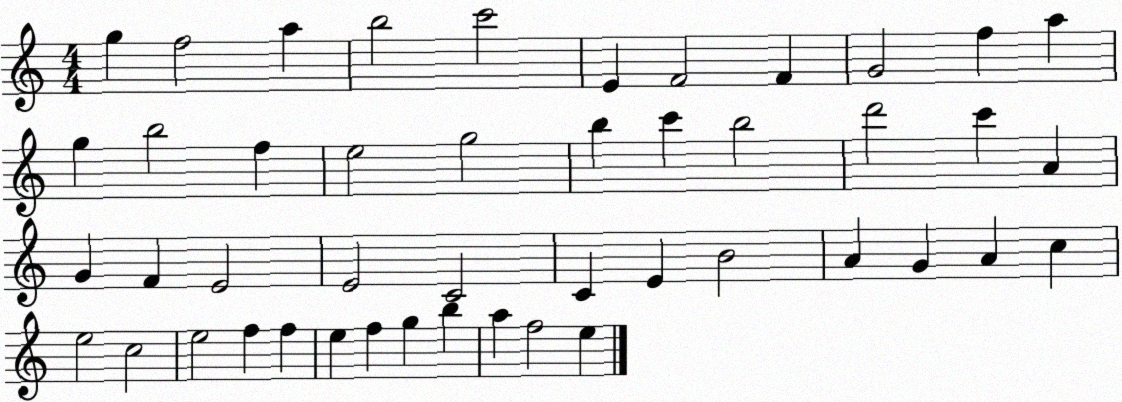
X:1
T:
M:4/4
L:1/8
K:C
g2 f4 a2 | b4 c'4 | E2 F4 F2 | G4 f2 a2 |
g2 b4 f2 | e4 g4 | b2 c'2 b4 | d'4 c'2 A2 |
G2 F2 E4 | E4 C4 | C2 E2 B4 | A2 G2 A2 c2 |
e4 c4 | e4 f2 f2 | e2 f2 g2 b2 | a2 f4 e2 |]